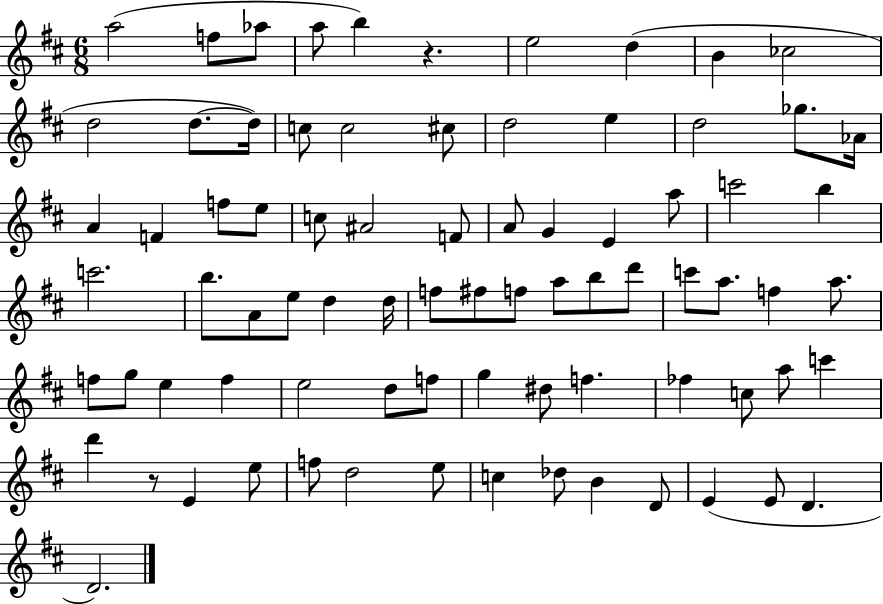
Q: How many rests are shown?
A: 2